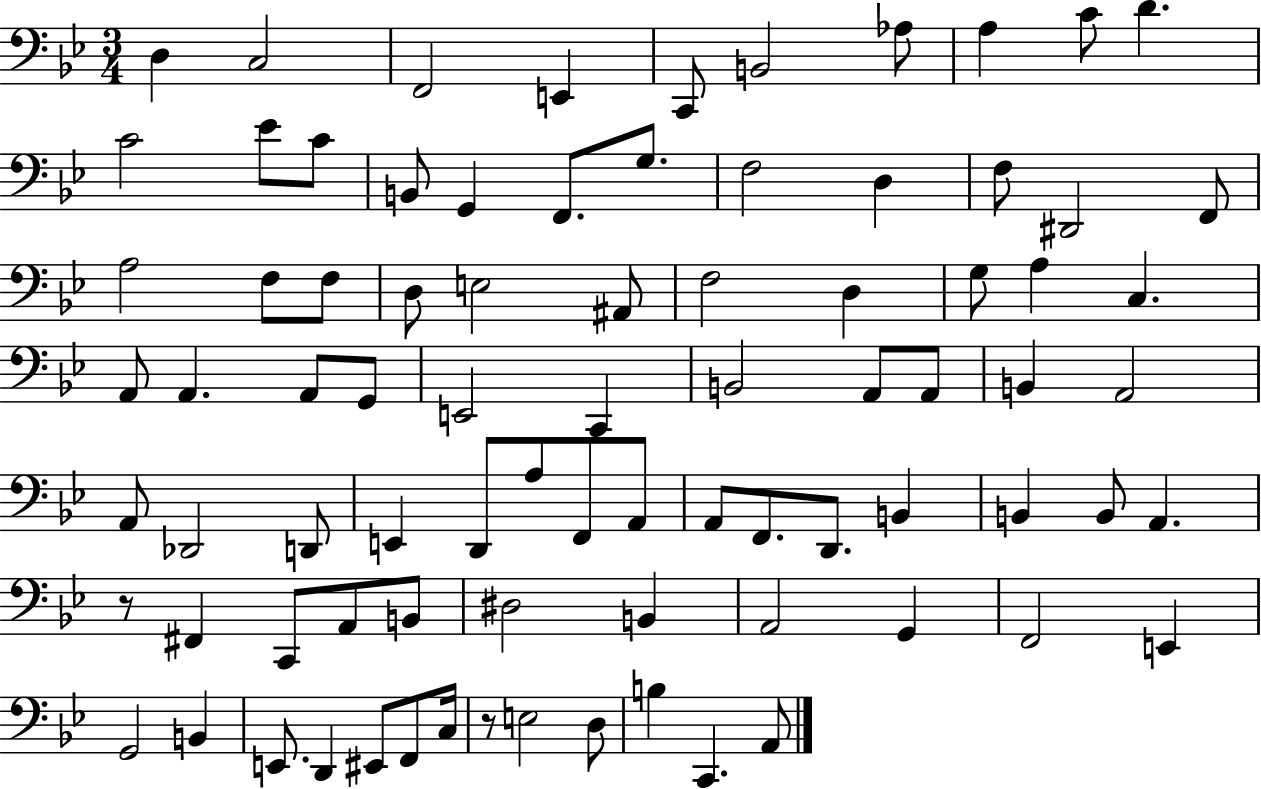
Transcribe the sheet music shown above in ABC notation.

X:1
T:
M:3/4
L:1/8
K:Bb clef=bass
D,2 C,4 | F,,4 =E,,2 | C,, =B,,4 _A, | A,2 C D3 |
C4 E C | =B,, G,,2 F,,3/2 G,3/2 | F,4 D,2 | F, ^D,,4 F,, |
A,4 F, F, | D, =E,4 ^A,, | F,4 D,2 | G, A,2 C,3 |
A,, A,,3 A,, G,, | =E,,4 C,,2 | =B,,4 A,, A,, | =B,,2 A,,4 |
A,, _D,,4 =D,, | =E,,2 D,, A, F,, A,, | A,, F,,3/2 D,,3/2 =B,,2 | =B,,2 =B,, A,,3 |
z ^F,,2 C,, A,, =B,, | ^D,4 =B,,2 | A,,4 G,,2 | F,,4 =E,,2 |
G,,4 =B,,2 | =E,,3/2 D,,2 ^E,, F,, C,/2 | z =E,4 D, | =B,2 C,,3 A,, |]